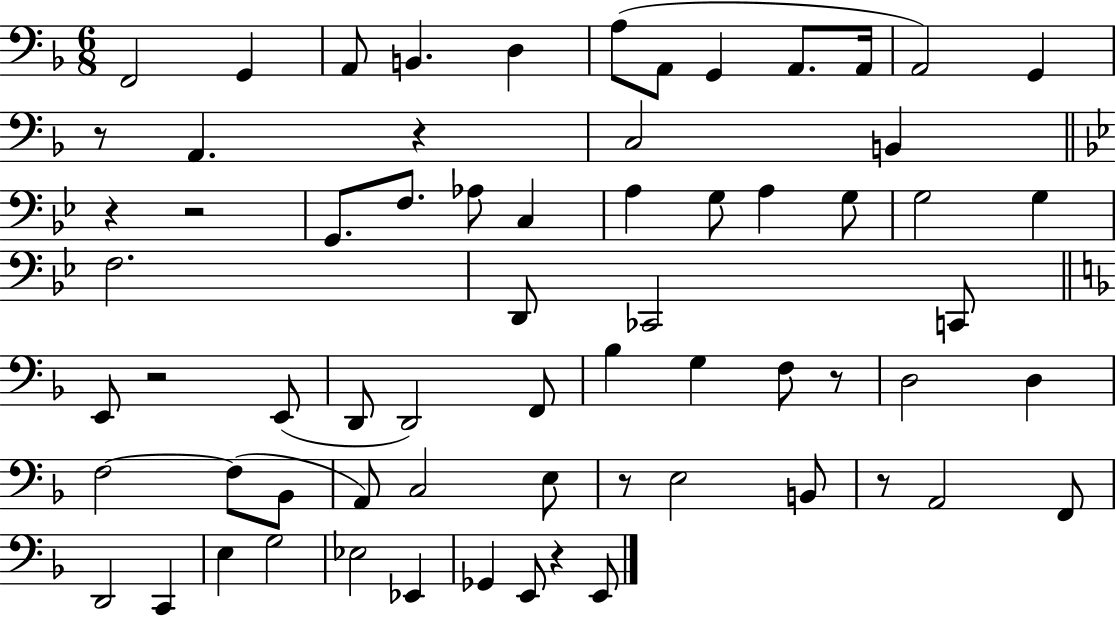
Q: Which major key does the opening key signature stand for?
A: F major